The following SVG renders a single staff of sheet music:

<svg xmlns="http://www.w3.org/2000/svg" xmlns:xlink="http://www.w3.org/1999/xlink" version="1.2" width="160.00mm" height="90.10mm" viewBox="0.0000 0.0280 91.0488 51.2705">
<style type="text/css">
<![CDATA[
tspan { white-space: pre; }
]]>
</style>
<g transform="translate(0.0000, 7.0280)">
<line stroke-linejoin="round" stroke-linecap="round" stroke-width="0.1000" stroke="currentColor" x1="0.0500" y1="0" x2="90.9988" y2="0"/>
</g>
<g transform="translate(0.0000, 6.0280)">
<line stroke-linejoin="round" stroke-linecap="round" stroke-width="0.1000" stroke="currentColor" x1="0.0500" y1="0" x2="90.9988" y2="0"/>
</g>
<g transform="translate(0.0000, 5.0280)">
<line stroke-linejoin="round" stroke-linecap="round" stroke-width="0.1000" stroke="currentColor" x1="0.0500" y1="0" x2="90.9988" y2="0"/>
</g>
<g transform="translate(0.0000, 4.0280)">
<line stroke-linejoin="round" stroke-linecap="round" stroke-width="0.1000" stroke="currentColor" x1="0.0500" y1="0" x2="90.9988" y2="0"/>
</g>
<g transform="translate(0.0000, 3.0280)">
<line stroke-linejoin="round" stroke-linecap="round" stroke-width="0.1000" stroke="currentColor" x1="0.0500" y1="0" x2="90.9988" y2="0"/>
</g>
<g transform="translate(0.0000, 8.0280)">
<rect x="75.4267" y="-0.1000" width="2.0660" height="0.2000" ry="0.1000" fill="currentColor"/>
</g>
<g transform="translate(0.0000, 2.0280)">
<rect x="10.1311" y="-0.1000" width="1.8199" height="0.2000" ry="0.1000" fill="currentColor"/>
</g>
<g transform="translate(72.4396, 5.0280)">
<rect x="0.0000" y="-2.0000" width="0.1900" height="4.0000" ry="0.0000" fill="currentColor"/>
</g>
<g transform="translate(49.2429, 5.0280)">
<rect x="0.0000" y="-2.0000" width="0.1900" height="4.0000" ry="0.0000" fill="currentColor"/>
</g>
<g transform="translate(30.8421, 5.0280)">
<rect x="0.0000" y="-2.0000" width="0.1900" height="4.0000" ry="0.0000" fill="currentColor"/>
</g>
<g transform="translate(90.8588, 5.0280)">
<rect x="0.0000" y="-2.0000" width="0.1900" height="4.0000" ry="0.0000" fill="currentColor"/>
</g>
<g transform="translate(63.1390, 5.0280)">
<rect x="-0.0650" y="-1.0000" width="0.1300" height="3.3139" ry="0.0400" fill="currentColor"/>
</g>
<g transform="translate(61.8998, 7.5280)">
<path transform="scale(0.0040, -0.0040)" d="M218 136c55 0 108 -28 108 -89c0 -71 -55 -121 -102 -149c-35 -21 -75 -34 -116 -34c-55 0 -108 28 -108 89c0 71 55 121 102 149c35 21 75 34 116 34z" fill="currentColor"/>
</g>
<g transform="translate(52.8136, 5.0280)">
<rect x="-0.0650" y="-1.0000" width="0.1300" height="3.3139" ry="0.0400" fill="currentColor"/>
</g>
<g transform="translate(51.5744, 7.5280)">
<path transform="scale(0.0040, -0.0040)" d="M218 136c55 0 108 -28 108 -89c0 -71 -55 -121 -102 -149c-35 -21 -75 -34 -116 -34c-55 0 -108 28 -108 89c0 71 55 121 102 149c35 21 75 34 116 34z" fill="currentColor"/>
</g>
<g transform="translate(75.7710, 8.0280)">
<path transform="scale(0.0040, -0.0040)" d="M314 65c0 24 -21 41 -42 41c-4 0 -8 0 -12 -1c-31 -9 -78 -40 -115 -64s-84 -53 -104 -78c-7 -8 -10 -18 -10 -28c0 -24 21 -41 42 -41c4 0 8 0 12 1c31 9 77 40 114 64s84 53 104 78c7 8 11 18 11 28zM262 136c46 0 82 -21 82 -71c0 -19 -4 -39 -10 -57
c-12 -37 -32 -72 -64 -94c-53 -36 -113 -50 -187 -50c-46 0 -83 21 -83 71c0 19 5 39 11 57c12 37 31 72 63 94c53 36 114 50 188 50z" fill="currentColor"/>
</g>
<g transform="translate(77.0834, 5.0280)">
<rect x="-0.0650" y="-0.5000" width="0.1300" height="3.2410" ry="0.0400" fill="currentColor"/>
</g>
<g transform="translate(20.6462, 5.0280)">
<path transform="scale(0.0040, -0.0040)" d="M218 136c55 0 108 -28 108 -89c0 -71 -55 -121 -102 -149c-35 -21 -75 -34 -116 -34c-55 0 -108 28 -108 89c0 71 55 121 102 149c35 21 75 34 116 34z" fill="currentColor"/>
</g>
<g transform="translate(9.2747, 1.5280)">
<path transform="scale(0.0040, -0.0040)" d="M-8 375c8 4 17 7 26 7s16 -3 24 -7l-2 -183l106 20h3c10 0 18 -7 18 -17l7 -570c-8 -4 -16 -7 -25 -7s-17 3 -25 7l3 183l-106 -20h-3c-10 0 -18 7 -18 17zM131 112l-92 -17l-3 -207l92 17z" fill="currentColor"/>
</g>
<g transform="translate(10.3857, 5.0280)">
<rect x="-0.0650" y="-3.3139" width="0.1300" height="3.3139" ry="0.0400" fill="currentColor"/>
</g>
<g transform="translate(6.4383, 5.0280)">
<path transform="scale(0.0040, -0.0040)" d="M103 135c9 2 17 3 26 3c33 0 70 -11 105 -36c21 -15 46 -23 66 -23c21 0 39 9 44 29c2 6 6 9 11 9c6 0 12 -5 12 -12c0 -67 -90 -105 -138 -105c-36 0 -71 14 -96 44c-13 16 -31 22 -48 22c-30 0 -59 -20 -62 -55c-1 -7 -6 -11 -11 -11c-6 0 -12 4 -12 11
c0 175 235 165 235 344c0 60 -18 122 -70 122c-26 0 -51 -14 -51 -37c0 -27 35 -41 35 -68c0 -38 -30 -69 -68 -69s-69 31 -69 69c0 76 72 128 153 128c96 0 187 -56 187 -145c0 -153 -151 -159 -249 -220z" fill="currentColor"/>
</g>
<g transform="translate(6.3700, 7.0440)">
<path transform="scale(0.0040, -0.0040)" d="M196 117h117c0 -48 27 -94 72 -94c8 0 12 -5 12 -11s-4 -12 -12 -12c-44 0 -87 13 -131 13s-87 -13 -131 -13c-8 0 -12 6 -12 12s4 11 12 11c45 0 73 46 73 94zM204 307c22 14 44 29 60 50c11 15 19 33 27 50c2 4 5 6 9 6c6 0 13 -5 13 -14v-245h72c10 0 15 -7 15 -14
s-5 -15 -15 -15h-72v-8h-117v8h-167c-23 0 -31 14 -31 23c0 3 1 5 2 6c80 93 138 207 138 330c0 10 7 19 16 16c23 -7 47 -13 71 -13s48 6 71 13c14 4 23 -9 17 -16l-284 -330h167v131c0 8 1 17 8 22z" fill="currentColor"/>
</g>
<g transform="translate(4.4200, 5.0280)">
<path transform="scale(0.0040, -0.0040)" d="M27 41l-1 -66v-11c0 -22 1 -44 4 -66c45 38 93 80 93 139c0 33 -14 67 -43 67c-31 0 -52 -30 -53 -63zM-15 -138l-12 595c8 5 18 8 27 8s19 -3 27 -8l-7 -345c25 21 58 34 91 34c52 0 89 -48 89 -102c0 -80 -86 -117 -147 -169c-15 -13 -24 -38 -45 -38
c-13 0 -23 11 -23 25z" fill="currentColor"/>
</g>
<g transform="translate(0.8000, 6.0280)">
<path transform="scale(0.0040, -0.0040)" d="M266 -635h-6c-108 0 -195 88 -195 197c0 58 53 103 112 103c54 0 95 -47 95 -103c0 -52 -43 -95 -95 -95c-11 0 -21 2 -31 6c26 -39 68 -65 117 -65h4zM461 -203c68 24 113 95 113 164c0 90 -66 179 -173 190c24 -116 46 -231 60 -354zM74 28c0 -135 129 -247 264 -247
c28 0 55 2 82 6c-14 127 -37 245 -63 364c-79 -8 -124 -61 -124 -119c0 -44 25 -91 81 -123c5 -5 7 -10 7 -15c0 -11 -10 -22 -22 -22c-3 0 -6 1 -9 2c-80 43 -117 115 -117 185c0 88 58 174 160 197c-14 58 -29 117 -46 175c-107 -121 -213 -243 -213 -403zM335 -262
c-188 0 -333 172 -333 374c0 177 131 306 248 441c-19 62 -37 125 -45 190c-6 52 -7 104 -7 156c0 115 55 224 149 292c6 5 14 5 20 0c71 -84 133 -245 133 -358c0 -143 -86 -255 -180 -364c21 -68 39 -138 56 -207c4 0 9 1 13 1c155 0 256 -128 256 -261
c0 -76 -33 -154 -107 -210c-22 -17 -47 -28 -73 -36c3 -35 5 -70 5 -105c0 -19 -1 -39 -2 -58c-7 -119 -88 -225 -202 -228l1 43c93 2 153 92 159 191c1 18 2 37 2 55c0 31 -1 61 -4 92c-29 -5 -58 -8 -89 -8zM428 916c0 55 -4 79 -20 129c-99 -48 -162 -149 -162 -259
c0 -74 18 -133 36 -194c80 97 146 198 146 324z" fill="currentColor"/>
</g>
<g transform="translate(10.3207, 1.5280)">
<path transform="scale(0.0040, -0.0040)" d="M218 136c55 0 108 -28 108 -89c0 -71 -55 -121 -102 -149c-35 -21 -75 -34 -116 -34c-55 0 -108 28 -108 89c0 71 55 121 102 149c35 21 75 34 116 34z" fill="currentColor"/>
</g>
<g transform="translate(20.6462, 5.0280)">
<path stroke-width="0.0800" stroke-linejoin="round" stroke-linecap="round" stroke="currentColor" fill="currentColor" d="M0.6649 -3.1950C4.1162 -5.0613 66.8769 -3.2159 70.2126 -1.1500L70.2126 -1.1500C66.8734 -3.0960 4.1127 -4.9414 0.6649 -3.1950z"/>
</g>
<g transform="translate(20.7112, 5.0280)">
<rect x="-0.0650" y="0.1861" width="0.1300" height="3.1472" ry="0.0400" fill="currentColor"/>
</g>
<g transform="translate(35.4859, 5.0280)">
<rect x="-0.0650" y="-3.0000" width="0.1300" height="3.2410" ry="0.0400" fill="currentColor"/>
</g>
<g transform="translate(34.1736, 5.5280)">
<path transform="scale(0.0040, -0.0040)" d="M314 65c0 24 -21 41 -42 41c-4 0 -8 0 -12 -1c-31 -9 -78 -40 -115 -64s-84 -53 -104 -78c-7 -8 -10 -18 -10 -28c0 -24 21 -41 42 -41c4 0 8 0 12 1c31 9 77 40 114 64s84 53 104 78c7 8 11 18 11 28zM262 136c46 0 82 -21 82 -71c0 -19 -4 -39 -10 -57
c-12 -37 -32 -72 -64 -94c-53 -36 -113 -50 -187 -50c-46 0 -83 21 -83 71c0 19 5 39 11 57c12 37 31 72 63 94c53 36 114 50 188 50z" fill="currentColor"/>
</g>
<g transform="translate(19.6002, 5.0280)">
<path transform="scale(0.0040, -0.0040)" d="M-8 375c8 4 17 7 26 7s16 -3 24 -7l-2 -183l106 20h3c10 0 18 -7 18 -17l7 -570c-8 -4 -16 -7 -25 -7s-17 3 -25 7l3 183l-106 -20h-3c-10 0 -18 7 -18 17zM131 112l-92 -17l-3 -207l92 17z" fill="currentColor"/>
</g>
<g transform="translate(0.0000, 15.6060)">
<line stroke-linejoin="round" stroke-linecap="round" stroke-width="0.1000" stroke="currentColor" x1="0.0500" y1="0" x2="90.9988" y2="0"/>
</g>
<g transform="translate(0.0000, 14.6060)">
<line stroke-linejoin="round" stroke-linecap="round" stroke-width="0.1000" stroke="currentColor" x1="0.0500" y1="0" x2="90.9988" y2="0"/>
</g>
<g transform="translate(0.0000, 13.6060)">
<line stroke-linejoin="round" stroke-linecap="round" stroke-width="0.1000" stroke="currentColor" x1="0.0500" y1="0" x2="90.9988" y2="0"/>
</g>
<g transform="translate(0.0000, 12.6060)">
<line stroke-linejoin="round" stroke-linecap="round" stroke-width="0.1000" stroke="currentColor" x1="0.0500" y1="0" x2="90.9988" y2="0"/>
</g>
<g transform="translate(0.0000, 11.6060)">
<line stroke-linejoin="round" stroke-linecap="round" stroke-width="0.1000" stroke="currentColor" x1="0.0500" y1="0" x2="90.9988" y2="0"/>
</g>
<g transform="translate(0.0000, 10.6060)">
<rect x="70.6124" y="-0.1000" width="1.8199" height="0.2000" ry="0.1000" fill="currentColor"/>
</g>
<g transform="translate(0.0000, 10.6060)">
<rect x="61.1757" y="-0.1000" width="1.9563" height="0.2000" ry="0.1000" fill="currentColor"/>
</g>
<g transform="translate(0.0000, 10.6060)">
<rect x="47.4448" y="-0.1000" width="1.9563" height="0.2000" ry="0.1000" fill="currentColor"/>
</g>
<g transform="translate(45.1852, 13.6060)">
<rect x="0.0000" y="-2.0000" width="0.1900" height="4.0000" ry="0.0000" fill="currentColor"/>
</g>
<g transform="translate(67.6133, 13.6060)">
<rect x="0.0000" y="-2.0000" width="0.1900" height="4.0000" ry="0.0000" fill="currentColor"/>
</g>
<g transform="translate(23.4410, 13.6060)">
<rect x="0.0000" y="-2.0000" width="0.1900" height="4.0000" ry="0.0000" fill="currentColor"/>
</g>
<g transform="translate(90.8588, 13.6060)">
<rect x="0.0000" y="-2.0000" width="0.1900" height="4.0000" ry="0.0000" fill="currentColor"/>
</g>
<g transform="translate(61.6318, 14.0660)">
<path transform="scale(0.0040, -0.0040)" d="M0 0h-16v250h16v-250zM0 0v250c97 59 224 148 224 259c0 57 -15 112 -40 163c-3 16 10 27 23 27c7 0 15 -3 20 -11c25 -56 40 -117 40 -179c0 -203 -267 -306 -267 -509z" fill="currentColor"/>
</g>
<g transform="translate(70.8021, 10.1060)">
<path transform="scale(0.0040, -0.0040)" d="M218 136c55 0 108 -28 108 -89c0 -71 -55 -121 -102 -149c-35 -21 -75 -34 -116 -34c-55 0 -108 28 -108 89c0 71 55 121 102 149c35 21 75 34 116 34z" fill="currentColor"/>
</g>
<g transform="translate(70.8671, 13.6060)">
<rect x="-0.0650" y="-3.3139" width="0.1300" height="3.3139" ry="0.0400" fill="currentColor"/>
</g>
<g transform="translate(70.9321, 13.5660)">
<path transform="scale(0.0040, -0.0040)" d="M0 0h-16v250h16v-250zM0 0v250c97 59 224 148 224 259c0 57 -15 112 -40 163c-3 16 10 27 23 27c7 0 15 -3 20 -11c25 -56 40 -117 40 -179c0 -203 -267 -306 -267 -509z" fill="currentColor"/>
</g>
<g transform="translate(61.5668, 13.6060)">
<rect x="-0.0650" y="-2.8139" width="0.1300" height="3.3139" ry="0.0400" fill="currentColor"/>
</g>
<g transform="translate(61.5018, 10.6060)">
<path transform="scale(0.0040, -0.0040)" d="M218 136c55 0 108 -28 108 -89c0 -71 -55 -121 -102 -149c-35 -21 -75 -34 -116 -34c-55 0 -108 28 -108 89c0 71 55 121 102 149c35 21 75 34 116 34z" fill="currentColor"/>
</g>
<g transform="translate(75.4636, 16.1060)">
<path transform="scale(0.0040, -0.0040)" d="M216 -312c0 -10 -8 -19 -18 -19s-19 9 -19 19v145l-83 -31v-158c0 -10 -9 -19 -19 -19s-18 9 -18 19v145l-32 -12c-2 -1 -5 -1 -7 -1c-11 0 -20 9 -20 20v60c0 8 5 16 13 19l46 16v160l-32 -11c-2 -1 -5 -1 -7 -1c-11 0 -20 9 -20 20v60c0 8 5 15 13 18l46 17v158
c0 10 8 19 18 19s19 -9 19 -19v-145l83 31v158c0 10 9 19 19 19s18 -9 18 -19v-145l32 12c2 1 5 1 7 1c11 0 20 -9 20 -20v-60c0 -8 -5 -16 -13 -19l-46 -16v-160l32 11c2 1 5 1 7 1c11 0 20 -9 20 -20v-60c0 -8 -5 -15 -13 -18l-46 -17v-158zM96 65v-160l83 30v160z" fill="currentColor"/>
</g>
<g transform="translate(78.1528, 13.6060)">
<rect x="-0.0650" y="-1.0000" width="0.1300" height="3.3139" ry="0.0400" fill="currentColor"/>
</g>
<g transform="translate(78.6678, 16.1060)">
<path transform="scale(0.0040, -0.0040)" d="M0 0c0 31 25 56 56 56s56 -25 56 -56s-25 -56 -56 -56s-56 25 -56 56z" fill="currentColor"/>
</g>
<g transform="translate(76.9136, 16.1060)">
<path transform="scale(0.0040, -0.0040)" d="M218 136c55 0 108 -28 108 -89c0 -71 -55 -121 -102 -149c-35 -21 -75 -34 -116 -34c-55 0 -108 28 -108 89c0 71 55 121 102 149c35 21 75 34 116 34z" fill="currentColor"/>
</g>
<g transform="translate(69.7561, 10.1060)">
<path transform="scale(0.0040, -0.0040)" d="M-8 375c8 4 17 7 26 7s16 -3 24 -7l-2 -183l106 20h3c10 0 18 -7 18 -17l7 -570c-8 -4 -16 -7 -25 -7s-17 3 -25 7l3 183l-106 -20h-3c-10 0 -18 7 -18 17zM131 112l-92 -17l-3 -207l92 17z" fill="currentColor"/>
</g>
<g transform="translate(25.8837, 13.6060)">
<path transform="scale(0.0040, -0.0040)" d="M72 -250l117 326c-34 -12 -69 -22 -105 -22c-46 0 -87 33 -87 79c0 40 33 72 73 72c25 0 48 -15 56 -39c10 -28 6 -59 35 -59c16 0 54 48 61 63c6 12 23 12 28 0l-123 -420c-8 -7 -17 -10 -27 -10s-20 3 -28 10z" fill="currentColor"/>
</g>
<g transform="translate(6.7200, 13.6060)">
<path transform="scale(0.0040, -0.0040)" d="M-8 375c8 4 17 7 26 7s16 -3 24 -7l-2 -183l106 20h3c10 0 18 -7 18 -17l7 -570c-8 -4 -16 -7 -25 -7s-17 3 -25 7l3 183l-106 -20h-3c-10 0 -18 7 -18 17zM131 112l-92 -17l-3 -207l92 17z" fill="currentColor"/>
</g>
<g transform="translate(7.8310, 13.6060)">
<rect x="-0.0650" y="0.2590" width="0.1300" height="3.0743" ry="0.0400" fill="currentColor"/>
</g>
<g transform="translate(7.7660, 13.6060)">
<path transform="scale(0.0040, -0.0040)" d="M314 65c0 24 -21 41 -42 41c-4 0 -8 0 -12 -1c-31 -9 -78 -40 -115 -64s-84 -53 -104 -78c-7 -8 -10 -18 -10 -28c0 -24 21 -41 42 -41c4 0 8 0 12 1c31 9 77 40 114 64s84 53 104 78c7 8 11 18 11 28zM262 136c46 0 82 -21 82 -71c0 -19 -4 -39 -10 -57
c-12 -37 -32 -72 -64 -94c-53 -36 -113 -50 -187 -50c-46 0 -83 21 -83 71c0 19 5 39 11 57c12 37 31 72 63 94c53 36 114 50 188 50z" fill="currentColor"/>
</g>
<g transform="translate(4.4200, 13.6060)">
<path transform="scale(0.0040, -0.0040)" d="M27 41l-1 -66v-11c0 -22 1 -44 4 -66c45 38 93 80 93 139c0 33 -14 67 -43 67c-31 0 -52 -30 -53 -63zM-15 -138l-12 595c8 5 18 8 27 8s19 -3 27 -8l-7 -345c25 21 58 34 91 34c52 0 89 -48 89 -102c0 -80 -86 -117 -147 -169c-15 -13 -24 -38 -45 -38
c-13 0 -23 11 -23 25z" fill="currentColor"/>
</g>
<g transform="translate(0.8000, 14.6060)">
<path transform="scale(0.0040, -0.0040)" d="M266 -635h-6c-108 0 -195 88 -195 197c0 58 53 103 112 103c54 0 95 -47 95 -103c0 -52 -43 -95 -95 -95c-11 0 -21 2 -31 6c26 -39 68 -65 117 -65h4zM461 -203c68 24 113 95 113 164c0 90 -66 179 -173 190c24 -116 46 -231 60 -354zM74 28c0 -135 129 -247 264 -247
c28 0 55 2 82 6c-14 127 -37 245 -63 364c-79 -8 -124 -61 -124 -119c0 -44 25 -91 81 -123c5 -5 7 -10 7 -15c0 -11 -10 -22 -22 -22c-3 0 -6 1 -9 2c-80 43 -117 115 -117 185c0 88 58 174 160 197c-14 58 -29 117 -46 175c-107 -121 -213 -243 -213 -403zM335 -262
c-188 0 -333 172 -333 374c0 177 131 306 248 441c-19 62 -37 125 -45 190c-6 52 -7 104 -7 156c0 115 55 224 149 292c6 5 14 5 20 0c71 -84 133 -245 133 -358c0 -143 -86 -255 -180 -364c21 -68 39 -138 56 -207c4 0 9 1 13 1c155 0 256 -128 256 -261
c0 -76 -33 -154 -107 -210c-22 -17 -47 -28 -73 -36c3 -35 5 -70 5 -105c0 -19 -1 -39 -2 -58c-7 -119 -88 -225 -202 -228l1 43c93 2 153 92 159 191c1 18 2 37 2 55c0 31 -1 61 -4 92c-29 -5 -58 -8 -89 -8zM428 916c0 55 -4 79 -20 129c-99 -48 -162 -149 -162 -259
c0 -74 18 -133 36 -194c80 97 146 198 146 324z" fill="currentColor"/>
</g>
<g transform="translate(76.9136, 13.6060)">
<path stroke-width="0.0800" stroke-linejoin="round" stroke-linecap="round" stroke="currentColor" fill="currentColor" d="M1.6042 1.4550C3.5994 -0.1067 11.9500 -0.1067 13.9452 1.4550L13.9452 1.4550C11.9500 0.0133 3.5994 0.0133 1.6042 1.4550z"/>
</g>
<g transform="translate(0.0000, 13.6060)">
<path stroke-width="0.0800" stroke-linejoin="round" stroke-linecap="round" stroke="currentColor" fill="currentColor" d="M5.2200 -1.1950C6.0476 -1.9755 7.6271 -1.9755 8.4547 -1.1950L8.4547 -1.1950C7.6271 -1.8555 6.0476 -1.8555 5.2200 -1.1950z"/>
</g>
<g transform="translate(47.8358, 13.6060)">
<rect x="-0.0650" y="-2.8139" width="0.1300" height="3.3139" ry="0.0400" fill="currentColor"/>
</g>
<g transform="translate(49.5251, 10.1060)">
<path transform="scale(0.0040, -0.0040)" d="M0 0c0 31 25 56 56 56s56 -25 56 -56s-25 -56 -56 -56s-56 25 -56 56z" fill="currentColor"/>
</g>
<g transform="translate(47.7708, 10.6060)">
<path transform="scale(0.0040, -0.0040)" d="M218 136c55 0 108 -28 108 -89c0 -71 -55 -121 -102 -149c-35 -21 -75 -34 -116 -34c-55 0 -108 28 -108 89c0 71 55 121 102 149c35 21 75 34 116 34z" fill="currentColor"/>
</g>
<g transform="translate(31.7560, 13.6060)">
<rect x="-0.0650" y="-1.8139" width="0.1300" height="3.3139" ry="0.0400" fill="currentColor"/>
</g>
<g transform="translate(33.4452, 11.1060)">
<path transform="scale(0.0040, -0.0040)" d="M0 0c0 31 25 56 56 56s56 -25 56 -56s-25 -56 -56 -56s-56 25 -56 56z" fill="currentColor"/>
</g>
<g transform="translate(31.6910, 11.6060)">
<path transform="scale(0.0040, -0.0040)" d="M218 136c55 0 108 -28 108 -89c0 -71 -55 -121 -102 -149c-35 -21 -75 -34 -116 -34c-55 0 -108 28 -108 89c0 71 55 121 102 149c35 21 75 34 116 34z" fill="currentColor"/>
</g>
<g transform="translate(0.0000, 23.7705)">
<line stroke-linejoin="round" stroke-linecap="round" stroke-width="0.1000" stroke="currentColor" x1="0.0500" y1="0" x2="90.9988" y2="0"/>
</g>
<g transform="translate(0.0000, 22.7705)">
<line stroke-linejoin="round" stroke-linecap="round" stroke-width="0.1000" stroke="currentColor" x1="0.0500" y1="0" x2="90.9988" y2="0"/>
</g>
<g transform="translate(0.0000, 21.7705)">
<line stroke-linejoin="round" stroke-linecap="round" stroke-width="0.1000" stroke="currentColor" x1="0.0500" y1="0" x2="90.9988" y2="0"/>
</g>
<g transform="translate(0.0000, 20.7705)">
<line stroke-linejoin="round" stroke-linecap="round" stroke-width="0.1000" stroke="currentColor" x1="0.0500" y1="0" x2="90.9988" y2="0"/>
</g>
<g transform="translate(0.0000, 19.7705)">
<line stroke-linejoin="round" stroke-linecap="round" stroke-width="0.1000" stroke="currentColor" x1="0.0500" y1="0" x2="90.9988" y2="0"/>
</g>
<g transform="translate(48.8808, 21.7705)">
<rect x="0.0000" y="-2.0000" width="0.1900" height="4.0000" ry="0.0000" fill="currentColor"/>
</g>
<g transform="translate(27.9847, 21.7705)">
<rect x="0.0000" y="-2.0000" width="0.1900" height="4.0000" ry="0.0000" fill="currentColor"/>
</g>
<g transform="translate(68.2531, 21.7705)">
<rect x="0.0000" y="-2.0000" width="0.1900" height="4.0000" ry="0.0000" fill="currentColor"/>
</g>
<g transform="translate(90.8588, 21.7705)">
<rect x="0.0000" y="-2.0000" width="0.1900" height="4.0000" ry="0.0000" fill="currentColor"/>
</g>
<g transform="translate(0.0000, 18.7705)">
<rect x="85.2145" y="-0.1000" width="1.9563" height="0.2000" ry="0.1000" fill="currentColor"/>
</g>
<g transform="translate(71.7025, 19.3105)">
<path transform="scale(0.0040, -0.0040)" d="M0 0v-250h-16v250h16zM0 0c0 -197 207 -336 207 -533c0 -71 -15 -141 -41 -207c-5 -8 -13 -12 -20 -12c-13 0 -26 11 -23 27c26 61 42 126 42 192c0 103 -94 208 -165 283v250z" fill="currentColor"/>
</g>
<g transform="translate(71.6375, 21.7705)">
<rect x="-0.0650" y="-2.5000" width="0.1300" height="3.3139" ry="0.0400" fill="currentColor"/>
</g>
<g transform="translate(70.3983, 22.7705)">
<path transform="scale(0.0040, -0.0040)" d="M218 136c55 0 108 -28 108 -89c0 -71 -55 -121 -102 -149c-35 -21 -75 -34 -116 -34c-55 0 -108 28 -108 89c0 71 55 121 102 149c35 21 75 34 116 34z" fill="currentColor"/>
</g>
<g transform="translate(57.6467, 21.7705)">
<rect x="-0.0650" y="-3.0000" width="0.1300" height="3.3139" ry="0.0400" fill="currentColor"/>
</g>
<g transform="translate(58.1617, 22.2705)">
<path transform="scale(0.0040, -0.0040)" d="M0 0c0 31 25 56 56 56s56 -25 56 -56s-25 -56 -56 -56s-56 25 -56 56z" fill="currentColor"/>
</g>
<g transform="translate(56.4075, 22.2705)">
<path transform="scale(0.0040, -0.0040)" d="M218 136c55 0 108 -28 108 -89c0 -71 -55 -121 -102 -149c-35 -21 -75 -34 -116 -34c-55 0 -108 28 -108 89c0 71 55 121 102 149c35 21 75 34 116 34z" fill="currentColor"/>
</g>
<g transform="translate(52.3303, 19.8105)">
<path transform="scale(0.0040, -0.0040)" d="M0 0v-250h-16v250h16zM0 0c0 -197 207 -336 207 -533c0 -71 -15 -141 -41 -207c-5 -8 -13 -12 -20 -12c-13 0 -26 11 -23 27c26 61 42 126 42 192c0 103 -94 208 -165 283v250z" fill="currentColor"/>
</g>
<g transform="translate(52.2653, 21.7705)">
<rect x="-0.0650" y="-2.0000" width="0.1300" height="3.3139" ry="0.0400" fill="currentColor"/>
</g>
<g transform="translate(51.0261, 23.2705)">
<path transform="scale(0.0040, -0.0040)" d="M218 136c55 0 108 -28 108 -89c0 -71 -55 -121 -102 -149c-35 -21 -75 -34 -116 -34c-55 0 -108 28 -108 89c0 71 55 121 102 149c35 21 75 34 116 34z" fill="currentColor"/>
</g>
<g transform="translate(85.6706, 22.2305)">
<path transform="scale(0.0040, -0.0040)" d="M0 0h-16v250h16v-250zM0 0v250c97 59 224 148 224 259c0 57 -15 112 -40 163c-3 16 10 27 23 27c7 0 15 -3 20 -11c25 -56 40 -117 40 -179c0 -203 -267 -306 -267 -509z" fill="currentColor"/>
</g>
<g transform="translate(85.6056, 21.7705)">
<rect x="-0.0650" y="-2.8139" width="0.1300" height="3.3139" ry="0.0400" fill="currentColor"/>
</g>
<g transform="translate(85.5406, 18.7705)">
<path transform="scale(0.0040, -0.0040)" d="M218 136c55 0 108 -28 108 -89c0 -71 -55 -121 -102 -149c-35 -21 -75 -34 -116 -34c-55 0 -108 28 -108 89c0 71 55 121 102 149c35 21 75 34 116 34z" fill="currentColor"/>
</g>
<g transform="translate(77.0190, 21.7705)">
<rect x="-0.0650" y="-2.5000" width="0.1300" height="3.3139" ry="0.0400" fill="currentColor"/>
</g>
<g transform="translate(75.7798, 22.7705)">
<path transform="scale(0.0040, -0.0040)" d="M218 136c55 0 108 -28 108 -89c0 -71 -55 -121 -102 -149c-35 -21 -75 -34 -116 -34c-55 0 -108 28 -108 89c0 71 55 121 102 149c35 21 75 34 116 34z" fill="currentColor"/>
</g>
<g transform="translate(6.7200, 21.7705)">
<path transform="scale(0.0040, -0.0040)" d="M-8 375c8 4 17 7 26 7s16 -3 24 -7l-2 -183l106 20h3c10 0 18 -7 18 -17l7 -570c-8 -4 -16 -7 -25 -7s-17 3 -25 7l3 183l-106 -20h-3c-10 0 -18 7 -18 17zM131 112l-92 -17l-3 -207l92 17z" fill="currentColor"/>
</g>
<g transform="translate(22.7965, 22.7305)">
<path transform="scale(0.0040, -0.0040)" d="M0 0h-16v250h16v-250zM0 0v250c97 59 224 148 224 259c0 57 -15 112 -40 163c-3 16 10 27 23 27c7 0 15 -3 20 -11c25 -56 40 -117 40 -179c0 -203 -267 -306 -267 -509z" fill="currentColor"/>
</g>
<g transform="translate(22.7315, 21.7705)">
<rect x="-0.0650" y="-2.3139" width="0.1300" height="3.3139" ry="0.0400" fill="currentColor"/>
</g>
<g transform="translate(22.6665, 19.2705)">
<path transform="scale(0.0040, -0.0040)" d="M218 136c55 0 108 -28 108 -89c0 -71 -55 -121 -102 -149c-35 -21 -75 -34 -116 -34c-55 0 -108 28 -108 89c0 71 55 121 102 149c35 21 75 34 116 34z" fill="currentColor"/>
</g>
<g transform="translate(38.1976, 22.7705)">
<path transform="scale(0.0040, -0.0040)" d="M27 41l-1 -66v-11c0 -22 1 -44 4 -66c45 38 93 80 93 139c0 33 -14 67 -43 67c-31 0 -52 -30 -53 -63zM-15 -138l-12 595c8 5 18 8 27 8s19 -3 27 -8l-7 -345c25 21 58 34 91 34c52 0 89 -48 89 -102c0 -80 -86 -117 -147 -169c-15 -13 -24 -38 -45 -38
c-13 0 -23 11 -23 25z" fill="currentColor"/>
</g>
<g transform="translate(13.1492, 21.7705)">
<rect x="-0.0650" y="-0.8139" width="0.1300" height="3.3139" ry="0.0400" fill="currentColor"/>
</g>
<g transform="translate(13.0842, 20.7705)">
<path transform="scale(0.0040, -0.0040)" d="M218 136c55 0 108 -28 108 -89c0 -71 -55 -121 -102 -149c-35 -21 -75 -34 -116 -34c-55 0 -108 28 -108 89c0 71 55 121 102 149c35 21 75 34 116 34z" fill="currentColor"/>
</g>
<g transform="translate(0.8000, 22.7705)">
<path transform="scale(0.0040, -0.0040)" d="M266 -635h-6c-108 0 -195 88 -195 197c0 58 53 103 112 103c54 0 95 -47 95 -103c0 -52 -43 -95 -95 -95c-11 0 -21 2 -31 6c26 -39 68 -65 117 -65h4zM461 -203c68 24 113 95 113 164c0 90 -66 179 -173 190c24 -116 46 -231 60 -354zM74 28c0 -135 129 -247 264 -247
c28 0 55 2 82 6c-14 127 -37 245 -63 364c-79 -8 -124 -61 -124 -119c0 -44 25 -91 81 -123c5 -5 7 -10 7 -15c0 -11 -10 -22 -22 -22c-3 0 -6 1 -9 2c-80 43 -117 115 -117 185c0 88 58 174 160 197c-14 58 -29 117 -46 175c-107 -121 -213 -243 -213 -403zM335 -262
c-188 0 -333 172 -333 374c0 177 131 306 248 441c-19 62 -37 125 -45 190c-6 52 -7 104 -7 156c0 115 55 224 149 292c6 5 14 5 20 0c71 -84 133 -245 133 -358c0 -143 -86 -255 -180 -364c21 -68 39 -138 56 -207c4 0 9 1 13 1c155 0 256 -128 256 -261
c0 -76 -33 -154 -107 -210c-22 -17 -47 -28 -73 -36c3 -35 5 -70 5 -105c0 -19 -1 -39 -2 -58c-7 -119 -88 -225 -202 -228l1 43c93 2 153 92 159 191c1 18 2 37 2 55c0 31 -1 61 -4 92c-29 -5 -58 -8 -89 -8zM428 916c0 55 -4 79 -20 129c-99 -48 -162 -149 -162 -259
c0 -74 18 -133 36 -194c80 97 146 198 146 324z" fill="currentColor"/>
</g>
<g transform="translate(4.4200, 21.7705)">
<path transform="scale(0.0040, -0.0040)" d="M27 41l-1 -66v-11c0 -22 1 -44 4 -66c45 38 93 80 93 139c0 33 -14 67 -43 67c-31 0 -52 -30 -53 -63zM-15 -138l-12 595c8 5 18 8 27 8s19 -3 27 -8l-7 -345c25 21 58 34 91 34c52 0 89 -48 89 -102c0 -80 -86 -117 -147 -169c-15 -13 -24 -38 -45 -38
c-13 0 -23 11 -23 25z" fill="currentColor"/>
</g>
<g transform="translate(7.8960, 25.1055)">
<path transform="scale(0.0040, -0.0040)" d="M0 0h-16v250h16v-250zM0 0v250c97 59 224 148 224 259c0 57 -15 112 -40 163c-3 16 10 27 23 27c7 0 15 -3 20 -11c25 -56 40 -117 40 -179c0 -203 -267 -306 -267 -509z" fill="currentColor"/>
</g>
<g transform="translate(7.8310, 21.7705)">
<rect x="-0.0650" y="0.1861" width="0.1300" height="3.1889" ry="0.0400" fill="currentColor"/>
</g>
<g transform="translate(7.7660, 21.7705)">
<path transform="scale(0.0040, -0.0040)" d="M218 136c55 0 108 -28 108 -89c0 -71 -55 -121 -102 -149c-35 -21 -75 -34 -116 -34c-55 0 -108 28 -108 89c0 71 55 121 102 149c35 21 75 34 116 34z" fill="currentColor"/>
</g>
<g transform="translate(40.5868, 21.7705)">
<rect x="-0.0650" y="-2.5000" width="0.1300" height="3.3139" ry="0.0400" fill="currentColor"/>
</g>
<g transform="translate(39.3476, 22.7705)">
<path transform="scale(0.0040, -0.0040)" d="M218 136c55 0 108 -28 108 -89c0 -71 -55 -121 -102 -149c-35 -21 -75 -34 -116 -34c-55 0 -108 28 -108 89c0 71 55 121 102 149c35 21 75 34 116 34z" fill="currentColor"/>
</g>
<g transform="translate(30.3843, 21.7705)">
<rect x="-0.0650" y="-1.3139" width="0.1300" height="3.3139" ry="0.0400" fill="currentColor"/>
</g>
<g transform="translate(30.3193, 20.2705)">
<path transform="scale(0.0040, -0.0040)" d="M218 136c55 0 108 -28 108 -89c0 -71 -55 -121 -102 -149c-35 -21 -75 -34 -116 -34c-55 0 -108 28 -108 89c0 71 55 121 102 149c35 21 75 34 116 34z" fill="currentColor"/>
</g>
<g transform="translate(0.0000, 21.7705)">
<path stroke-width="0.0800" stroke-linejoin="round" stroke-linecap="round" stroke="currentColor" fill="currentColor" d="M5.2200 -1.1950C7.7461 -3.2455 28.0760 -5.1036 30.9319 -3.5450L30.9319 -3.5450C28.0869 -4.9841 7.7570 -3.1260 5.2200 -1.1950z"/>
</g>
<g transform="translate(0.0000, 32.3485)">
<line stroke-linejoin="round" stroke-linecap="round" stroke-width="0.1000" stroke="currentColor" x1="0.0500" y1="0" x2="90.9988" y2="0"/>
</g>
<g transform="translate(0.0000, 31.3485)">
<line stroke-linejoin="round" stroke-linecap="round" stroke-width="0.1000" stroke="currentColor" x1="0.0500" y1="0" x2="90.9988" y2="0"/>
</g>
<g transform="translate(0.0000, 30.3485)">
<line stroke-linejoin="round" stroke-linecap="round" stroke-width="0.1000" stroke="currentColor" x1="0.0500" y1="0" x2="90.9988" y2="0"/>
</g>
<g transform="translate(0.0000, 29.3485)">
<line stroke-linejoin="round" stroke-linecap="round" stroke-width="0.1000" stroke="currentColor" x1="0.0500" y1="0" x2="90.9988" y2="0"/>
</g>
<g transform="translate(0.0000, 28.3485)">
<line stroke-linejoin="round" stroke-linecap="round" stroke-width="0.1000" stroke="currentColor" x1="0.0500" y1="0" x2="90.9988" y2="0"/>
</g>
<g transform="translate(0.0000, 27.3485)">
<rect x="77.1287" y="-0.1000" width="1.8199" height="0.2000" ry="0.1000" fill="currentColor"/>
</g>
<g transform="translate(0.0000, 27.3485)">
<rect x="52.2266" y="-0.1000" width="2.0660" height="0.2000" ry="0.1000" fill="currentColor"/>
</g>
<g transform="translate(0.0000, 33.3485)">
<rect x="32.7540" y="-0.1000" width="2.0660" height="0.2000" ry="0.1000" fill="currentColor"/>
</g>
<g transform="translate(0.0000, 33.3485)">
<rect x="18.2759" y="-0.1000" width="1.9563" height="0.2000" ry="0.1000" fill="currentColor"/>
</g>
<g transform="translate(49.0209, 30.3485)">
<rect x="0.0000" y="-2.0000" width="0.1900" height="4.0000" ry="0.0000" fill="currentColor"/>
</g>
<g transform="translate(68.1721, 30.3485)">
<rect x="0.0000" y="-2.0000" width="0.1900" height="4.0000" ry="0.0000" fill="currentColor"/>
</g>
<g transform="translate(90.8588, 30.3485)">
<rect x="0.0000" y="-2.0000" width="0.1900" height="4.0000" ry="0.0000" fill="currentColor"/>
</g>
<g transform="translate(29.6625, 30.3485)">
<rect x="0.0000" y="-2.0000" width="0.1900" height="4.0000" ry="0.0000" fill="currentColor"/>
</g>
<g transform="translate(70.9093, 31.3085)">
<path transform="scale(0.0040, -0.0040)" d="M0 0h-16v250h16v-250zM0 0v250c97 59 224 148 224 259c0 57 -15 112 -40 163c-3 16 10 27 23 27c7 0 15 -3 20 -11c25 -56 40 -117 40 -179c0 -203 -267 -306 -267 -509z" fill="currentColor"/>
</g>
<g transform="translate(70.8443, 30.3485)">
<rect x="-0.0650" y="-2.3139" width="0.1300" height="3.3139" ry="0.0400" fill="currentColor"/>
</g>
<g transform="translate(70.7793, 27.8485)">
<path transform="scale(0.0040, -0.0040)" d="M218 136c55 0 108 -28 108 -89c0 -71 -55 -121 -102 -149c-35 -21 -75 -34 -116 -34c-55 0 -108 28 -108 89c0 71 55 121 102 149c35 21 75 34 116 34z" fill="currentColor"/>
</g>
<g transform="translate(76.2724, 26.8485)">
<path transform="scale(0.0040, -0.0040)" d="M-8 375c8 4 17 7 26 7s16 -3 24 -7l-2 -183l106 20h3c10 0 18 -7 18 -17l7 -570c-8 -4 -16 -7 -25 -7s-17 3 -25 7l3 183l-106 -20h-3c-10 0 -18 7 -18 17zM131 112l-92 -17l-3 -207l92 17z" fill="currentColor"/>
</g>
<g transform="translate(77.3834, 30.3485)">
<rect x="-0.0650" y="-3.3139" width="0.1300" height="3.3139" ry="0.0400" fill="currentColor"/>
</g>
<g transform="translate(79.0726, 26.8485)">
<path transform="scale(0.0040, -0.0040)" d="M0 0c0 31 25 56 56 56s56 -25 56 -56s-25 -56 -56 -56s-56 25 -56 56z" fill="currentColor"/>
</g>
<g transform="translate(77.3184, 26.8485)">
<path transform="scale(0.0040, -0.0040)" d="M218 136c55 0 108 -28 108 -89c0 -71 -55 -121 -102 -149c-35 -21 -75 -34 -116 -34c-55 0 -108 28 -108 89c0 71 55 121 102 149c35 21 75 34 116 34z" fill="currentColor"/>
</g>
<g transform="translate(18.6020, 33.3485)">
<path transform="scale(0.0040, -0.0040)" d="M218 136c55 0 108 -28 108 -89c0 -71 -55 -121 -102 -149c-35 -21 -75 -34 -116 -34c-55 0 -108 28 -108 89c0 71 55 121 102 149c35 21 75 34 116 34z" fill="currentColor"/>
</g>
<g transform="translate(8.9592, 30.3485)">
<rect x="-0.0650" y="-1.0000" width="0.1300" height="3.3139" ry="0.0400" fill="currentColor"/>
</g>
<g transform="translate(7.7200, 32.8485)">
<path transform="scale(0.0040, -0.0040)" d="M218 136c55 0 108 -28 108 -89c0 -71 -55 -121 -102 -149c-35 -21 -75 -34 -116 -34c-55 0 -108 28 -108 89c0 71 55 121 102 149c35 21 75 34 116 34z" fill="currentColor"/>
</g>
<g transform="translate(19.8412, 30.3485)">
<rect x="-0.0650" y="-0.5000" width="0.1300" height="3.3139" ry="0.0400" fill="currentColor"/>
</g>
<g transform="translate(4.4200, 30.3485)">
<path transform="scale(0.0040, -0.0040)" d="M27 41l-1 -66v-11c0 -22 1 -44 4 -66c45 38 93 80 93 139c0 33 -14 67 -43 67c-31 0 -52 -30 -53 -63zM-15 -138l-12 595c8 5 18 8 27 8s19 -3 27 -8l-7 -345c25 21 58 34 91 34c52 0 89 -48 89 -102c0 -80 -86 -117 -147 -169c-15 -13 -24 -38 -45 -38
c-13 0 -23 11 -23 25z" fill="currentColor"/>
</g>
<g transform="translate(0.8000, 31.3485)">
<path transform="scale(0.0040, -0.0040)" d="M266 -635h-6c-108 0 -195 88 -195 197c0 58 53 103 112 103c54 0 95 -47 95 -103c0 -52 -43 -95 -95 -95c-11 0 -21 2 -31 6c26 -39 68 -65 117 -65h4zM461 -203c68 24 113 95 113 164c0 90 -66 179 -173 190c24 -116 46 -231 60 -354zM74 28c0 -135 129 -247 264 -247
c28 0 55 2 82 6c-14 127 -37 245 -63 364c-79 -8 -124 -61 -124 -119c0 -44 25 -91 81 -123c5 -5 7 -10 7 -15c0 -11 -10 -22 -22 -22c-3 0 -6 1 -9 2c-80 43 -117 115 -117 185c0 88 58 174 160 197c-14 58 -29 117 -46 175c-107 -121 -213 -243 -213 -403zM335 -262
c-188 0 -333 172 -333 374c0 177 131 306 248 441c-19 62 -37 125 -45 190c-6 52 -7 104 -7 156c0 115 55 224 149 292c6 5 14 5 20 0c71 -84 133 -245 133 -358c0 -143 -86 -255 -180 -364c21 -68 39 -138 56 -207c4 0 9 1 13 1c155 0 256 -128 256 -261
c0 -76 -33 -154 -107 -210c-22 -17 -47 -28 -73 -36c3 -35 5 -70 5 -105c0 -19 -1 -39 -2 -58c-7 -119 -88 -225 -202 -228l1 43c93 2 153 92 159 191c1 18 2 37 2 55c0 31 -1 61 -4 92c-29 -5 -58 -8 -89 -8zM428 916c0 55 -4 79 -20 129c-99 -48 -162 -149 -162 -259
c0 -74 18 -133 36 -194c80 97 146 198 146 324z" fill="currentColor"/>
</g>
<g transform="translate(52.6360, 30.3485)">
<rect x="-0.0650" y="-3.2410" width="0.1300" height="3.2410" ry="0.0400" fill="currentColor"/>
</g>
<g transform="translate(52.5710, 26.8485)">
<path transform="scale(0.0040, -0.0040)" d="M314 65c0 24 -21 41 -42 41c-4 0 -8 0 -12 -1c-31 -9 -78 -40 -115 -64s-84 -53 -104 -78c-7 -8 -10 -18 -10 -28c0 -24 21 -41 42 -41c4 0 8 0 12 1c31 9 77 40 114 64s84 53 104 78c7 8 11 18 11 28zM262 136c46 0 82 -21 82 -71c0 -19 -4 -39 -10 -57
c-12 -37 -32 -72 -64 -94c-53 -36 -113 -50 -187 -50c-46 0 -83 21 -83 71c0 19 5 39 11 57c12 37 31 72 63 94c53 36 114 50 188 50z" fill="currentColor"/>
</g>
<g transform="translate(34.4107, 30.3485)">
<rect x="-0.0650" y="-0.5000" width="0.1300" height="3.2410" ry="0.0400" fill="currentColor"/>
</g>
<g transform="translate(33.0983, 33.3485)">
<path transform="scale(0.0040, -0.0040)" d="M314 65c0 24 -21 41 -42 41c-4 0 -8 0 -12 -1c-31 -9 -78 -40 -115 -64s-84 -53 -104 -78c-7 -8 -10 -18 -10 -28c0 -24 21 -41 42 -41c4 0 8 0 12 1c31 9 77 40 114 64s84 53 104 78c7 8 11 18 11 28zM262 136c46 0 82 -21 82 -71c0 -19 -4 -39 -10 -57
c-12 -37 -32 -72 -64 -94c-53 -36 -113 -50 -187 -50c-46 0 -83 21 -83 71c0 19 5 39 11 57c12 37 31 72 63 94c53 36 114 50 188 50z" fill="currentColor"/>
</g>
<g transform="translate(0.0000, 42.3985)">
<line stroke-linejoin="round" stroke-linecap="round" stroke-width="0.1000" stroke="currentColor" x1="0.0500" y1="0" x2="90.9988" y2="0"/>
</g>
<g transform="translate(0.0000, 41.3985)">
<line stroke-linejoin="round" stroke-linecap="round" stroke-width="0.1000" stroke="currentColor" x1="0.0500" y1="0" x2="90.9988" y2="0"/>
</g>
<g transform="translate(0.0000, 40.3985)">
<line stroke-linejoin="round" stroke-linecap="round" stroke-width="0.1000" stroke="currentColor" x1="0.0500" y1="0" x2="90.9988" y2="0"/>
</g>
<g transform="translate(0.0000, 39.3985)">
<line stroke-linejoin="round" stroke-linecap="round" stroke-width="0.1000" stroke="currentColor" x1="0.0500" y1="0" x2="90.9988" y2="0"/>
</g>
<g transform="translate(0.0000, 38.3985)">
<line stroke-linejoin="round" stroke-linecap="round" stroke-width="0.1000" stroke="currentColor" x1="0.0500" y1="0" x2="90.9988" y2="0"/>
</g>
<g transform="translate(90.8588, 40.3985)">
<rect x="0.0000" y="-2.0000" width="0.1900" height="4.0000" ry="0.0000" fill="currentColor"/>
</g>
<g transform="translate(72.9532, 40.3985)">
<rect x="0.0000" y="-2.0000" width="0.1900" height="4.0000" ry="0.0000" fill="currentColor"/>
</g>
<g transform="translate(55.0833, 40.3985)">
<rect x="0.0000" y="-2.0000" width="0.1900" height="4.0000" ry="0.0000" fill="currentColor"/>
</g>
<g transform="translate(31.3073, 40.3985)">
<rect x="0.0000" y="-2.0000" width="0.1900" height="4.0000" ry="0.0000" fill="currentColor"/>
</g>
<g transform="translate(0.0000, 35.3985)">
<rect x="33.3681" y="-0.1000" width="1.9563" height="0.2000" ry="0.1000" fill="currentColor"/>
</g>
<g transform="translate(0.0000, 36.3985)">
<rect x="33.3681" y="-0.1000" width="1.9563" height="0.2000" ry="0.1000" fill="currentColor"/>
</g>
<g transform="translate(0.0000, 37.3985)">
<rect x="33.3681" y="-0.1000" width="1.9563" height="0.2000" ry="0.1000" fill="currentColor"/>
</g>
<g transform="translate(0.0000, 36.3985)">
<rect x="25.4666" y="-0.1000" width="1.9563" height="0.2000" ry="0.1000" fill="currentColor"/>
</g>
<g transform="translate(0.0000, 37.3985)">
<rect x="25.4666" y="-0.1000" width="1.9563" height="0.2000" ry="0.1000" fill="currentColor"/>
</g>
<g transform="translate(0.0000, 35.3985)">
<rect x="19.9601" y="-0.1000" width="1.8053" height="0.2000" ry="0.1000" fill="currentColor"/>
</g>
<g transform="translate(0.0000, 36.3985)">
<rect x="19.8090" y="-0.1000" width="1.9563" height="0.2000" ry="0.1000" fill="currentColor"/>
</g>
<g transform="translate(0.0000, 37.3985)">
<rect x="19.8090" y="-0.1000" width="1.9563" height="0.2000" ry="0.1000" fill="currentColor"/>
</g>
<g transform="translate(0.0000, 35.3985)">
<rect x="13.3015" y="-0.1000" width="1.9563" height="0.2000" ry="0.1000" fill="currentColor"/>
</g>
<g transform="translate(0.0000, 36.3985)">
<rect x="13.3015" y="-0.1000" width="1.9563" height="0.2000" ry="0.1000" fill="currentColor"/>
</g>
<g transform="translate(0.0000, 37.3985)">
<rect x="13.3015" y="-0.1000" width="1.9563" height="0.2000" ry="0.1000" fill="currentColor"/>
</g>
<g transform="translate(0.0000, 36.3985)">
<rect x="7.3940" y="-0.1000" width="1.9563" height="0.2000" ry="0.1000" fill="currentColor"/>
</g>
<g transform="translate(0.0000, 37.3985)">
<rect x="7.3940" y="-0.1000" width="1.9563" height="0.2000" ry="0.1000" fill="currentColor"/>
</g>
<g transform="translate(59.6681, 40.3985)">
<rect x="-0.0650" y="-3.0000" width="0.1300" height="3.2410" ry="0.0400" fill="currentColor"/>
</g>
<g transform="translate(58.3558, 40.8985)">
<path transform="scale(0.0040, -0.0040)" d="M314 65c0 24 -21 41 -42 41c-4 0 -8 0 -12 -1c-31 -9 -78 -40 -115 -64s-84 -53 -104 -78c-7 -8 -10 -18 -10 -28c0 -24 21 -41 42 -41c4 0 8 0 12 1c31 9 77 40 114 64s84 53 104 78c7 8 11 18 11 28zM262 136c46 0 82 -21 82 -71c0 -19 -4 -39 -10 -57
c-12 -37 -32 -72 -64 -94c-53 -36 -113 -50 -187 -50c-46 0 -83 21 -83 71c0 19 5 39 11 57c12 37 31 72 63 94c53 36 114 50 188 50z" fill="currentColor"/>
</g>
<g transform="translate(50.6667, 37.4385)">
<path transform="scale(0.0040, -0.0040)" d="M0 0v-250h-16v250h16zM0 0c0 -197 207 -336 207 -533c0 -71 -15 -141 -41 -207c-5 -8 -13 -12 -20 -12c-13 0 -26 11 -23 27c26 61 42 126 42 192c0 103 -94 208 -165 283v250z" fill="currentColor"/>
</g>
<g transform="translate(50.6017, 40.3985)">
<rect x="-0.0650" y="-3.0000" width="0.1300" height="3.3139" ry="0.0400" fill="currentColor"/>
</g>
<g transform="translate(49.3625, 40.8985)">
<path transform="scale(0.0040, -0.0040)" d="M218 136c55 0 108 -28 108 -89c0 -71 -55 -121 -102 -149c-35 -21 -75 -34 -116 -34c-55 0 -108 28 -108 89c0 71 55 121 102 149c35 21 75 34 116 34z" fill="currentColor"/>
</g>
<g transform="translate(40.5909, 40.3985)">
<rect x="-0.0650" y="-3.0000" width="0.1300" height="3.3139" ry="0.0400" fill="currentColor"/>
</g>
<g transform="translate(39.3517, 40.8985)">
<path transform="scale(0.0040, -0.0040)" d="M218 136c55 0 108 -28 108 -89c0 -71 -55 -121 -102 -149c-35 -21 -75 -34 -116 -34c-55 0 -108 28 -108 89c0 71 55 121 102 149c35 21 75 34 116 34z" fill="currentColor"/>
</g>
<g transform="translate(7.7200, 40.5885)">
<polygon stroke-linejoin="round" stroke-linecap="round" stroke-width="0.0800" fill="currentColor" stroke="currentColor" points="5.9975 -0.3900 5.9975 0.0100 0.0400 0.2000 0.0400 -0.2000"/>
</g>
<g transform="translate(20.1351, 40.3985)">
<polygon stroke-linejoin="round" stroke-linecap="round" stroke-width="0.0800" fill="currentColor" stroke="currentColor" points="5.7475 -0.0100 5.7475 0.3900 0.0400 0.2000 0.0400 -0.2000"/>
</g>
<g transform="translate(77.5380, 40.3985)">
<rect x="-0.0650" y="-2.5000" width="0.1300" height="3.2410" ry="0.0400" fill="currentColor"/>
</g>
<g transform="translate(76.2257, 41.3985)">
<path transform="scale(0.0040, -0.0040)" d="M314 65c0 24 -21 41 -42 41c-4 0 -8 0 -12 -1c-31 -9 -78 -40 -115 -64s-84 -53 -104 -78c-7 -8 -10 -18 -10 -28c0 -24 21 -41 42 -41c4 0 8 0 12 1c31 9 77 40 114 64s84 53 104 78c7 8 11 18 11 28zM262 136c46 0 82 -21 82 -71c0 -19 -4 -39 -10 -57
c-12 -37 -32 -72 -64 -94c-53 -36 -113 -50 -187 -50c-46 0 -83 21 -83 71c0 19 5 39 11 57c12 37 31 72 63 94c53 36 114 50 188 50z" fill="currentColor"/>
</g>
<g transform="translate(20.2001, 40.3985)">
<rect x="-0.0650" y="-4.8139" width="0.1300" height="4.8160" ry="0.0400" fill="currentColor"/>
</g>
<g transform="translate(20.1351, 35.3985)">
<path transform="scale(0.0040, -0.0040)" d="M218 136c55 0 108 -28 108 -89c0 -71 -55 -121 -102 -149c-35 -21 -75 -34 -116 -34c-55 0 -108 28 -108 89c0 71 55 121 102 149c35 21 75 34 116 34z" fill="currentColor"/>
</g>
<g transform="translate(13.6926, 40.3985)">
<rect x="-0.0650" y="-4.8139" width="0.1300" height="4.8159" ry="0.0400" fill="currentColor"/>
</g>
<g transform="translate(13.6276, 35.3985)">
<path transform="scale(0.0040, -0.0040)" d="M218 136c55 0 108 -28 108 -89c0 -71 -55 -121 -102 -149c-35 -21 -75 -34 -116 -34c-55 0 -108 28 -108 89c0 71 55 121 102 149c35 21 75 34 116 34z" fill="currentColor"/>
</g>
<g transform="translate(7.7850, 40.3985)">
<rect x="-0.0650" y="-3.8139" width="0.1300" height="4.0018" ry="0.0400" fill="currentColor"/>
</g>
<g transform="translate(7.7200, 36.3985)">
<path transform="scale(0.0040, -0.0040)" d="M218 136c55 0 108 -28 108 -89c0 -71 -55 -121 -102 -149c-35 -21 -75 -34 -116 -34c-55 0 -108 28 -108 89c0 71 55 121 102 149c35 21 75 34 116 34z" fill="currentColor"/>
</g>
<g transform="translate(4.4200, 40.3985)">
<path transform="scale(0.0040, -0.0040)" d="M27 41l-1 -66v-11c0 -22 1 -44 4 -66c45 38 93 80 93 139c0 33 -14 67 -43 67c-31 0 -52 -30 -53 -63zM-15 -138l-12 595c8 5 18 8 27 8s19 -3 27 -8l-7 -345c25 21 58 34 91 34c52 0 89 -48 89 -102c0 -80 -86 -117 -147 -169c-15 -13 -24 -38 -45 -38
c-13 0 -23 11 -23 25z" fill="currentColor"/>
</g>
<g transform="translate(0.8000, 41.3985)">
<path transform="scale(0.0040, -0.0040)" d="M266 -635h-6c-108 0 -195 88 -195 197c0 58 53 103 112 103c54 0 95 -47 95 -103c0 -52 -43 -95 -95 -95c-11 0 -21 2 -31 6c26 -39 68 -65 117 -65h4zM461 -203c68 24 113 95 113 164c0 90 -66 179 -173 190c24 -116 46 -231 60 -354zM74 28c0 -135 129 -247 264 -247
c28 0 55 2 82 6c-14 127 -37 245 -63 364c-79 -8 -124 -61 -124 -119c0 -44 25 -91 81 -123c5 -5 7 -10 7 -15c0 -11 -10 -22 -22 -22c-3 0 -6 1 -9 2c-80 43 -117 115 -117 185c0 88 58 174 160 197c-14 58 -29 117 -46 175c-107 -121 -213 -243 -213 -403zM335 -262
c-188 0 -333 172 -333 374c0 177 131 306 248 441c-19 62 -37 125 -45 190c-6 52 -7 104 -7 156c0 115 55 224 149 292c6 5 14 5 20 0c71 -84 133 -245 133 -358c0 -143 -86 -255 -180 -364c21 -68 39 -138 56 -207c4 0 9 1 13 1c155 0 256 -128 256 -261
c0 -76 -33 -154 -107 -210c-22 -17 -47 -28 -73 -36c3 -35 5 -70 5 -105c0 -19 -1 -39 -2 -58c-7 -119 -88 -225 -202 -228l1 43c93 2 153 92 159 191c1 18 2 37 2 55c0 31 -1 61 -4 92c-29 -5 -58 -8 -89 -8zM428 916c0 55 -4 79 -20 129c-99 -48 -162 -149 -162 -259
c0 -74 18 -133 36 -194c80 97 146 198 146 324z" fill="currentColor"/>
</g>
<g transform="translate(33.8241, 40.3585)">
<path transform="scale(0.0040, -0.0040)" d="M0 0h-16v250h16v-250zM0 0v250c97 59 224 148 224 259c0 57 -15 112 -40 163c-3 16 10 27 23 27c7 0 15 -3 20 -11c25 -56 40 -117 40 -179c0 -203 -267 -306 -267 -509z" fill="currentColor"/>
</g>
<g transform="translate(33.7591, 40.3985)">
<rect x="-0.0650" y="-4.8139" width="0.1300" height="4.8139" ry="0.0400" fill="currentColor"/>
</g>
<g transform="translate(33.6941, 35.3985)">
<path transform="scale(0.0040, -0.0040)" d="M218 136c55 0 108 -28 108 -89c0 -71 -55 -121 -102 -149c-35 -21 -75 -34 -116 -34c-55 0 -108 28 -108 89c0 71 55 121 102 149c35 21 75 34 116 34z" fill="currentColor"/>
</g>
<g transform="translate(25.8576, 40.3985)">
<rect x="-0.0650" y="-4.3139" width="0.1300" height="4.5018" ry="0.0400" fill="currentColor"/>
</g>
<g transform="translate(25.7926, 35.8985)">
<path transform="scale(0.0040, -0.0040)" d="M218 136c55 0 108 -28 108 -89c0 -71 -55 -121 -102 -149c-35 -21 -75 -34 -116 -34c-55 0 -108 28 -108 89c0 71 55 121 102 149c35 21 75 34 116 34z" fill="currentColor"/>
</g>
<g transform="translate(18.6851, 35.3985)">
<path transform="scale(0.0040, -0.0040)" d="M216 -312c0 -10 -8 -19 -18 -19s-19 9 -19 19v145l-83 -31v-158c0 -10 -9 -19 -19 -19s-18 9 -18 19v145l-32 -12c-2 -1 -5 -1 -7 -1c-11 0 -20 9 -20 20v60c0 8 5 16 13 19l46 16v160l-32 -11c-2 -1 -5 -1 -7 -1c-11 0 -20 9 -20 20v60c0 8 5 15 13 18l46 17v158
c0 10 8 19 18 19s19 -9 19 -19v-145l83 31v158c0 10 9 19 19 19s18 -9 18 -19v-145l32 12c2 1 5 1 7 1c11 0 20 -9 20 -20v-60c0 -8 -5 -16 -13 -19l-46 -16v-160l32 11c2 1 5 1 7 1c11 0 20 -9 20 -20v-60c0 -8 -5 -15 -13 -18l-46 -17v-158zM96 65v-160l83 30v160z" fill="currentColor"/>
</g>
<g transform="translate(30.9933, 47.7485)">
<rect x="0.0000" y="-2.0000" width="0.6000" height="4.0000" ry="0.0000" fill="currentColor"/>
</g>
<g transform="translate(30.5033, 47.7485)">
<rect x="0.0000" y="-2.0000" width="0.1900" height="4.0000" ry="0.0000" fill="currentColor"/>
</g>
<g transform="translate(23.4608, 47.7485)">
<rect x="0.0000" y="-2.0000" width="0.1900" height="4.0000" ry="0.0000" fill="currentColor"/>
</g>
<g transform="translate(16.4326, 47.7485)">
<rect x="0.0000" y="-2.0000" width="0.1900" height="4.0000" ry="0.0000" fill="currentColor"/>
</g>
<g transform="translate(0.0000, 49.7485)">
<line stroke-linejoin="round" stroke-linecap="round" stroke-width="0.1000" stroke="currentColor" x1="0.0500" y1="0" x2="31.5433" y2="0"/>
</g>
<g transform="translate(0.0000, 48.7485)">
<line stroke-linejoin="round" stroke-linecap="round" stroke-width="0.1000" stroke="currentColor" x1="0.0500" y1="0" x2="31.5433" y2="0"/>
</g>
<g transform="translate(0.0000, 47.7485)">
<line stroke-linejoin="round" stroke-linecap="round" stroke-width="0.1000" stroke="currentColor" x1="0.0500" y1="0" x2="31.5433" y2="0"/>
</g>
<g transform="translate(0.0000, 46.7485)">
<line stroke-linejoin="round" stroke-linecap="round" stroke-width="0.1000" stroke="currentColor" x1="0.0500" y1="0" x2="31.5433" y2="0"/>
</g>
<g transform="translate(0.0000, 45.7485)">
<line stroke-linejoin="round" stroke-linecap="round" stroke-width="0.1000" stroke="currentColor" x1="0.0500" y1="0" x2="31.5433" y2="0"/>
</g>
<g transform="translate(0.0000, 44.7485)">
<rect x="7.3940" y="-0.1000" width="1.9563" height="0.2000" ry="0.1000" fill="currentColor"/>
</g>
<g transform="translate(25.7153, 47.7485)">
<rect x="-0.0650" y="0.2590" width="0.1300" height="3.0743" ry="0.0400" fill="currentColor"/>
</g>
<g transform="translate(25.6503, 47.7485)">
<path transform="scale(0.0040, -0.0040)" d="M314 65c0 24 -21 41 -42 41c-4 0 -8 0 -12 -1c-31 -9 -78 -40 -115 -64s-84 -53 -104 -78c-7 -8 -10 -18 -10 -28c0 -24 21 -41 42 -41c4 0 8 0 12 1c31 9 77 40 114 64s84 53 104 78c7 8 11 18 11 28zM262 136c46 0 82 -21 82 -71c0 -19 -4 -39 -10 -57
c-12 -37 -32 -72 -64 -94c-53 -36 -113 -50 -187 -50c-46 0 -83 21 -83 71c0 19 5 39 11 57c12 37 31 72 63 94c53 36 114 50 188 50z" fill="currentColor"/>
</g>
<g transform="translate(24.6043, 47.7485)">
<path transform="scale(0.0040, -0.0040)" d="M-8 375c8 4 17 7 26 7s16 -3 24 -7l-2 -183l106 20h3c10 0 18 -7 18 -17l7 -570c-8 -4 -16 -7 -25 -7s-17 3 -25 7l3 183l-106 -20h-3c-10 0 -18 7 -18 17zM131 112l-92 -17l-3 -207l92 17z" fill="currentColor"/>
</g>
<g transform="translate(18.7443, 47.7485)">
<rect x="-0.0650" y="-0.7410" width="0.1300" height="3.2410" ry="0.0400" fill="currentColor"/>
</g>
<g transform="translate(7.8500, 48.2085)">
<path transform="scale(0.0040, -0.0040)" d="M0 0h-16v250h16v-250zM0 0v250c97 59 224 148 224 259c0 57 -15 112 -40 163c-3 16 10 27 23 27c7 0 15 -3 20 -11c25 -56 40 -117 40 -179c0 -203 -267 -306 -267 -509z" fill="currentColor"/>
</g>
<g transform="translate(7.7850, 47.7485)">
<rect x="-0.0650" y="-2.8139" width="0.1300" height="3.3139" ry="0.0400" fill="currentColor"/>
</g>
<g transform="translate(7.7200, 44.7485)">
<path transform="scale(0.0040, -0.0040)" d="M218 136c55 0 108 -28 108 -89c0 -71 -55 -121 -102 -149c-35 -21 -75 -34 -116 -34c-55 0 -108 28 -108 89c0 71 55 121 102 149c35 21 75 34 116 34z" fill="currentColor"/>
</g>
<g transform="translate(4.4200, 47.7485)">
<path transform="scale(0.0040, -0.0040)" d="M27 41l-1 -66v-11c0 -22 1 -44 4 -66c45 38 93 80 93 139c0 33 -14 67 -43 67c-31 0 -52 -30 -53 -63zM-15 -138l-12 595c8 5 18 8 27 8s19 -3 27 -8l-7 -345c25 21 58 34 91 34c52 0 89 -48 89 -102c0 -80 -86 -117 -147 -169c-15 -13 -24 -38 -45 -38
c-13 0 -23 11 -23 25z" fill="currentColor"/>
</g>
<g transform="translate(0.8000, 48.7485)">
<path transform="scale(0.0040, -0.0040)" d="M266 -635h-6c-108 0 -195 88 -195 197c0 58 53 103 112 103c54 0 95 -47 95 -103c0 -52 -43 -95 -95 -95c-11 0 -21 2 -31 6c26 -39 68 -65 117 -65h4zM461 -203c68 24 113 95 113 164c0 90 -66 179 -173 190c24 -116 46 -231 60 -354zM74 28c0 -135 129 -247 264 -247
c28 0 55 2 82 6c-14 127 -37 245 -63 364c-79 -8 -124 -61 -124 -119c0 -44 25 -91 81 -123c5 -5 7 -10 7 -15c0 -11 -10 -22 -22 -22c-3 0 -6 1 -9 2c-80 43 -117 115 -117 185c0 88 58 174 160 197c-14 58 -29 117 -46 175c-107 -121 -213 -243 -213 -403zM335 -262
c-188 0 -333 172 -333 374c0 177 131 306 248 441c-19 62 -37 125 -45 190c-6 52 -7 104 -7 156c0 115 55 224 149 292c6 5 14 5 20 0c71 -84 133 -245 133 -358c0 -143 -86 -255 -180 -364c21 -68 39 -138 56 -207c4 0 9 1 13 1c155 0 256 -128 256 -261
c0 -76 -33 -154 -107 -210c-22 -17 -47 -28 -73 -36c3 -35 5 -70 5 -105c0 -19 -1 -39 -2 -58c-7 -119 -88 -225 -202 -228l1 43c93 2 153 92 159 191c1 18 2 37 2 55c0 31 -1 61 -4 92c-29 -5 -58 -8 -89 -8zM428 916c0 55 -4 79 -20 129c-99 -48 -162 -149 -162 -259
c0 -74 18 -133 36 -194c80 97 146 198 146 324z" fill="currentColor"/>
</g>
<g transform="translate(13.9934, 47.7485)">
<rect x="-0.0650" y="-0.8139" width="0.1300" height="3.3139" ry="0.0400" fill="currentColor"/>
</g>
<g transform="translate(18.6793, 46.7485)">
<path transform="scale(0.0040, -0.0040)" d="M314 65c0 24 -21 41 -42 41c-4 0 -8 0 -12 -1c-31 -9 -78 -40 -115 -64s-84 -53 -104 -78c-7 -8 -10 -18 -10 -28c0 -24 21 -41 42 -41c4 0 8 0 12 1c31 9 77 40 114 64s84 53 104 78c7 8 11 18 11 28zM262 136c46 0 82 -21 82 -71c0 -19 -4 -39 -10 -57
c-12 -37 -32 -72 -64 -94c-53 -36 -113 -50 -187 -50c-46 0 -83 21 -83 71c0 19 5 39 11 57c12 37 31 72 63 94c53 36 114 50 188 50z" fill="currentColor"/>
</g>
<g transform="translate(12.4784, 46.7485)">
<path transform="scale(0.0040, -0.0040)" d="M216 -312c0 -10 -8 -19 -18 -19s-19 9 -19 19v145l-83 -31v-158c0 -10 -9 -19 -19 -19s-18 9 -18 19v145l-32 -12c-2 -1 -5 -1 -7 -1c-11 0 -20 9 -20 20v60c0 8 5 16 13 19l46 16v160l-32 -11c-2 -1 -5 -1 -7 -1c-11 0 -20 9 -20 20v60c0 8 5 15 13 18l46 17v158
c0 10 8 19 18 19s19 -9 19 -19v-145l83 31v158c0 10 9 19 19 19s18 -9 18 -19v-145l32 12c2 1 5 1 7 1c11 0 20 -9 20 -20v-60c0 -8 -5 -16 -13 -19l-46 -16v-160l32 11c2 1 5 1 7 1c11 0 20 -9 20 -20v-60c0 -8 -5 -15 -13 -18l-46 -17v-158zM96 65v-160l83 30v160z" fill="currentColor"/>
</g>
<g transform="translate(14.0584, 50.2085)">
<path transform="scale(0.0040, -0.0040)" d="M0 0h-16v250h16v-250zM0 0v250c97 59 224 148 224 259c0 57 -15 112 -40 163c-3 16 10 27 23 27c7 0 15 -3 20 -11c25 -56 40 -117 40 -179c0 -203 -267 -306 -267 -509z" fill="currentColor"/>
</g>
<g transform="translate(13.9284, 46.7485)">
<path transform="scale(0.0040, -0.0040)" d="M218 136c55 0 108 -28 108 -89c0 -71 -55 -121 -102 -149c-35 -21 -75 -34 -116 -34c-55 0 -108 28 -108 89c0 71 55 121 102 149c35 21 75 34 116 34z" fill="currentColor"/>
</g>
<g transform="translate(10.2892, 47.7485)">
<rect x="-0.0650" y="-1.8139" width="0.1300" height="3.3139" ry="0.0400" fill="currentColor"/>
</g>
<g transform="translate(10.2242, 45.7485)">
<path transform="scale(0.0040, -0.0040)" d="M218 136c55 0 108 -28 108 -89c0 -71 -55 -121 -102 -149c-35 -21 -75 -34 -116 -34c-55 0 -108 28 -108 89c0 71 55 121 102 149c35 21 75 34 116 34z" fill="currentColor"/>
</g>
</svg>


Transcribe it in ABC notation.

X:1
T:
M:2/4
L:1/8
K:F
=b2 (=B2 | A4 | D2 D2 | C4 |
=B4) | z f3 | a3 a | =b (^D3 |
=B d2 g | e2) _G2 | F A3 | G G2 a |
D2 C2 | C4 | b4 | g =b3 |
c' e' ^e' d' | e' A2 A | A4 | G4 |
a f2 ^d | d4 | =B4 |]